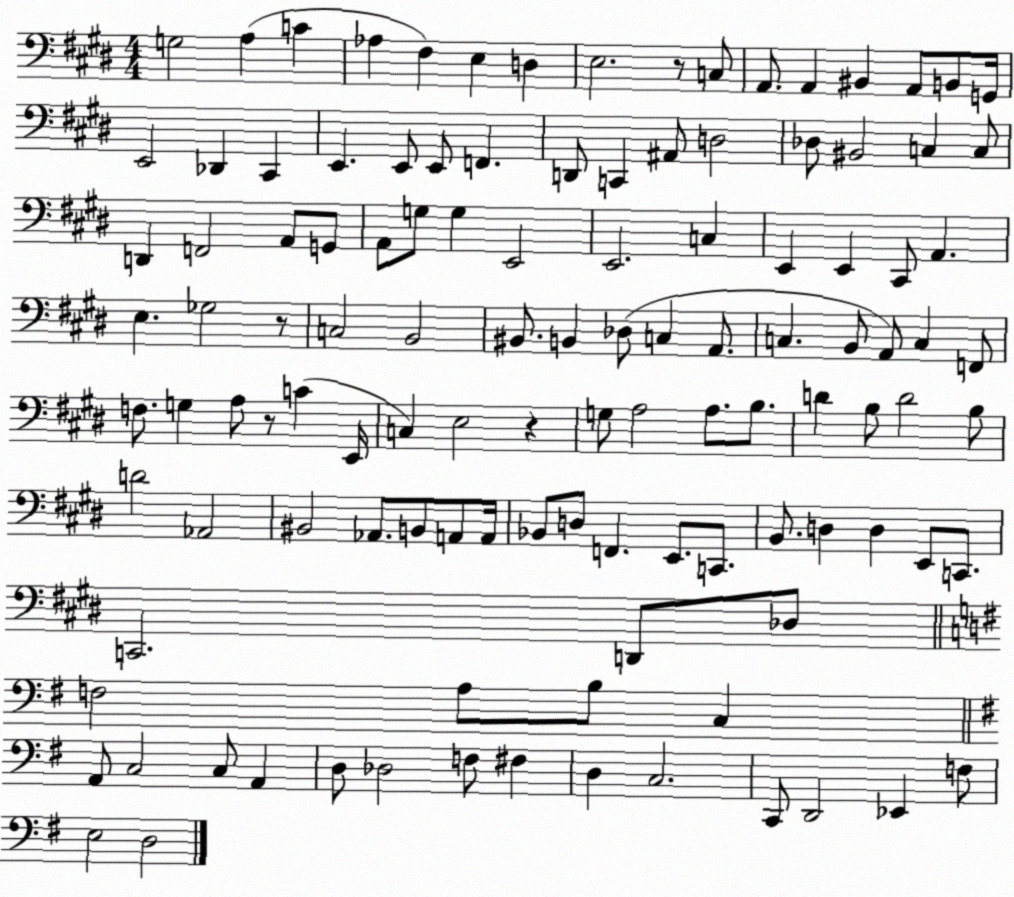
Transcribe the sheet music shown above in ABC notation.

X:1
T:
M:4/4
L:1/8
K:E clef=bass
=G,4 (A,2 =C2 | _A,2 F,2) E,2 =D,2 | E,6 z =C, | A,,3/2 A,,2 ^B,,2 A,, =B,, =G,,/2 |
E,,4 _D,,2 C,,2 | E,,3 E,, E,, =F,,3 | =D,, =C,,2 ^A,, =D,4 | _D, ^B,,4 =C,2 =C, |
=D,,2 =F,,4 A,, =G,, | A,, =G, =G,2 E,,4 | E,,6 =C,2 | E,,2 E,,2 C,, A,,3 |
E,3 _G,4 z | =C,4 B,,4 | ^B,,3/2 =B,,2 (_D, =C,2 A,,3/2 | =C,3 B,, A,,) =C,2 =F,, |
=F,3/2 =G,2 A, z (=C2 E,,/2 | =C,2) E,4 z2 | =G, A,4 A,3/2 B,3/2 | =D2 B, =D4 B, |
=D4 _A,,4 | ^B,,4 _A,,3/2 =B,, =A,, =A,,/2 | _B,, =D, =F,,3 E,,3/2 =C,,3/2 | B,,3/2 =D,2 =D,2 E,, =C,,3/2 |
=C,,6 =D,, _D, ||
K:G clef=bass
=F,4 A, B, C,2 ||
K:Em clef=bass
A,, C,4 C, A,,2 | D, _D,4 =F, ^F,2 | D,2 C,6 | C,, D,,4 _E,,2 =F, |
E,4 D,4 |]